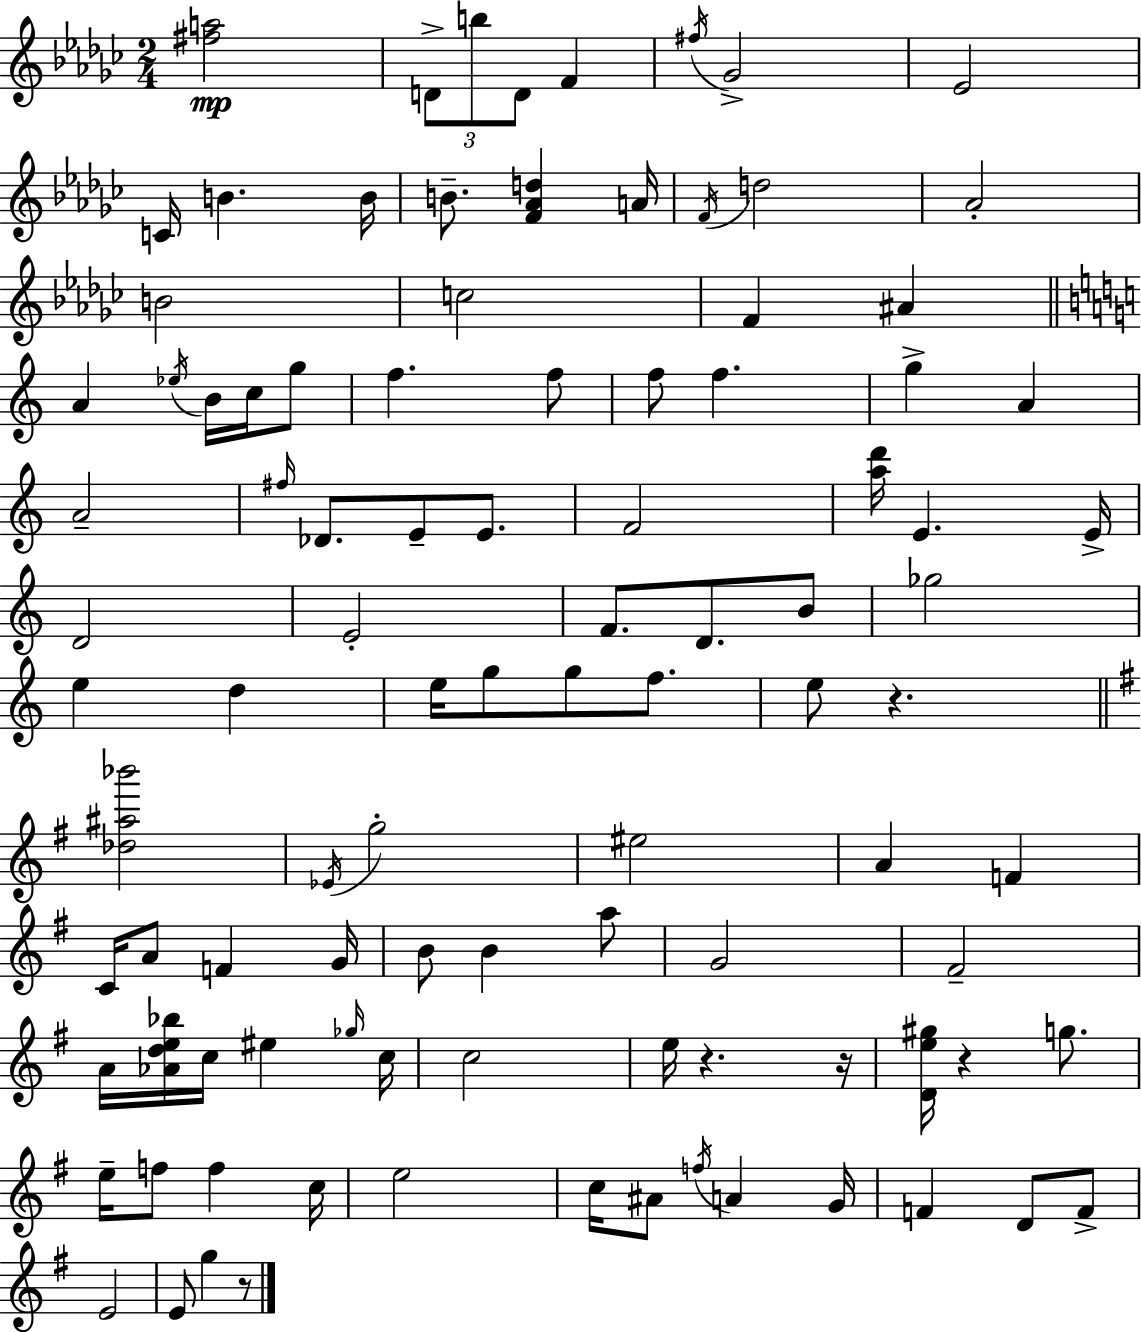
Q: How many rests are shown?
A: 5